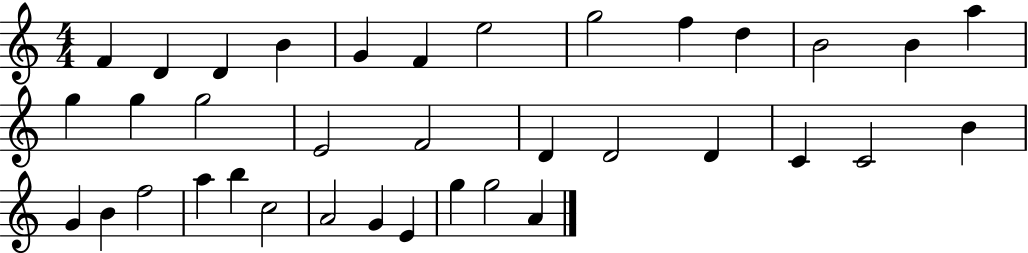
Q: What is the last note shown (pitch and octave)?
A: A4